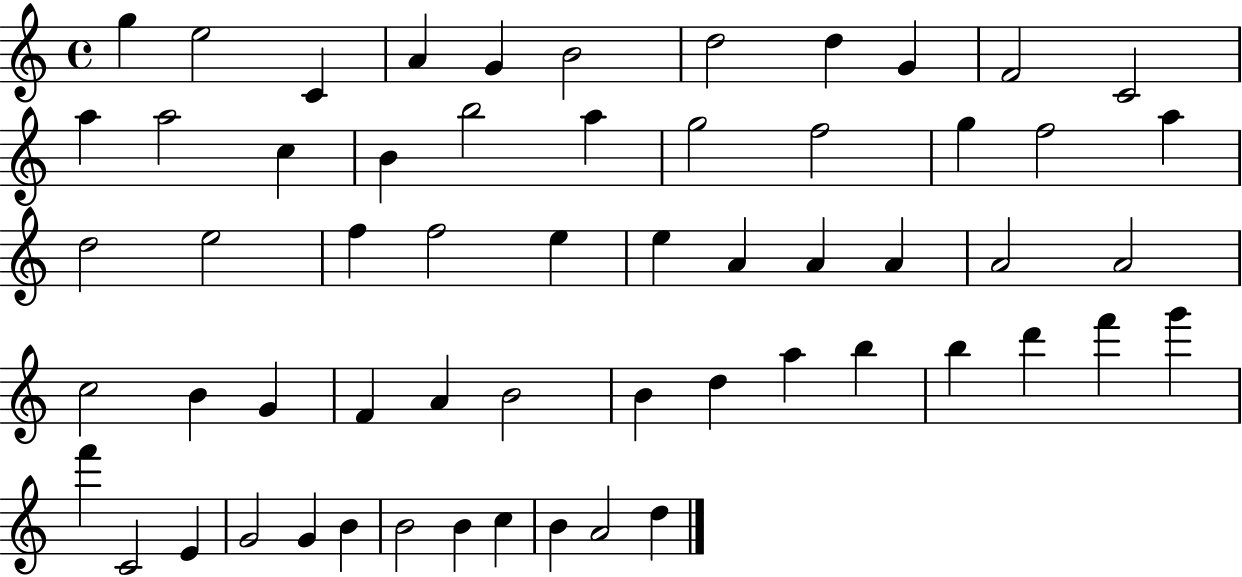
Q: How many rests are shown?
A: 0